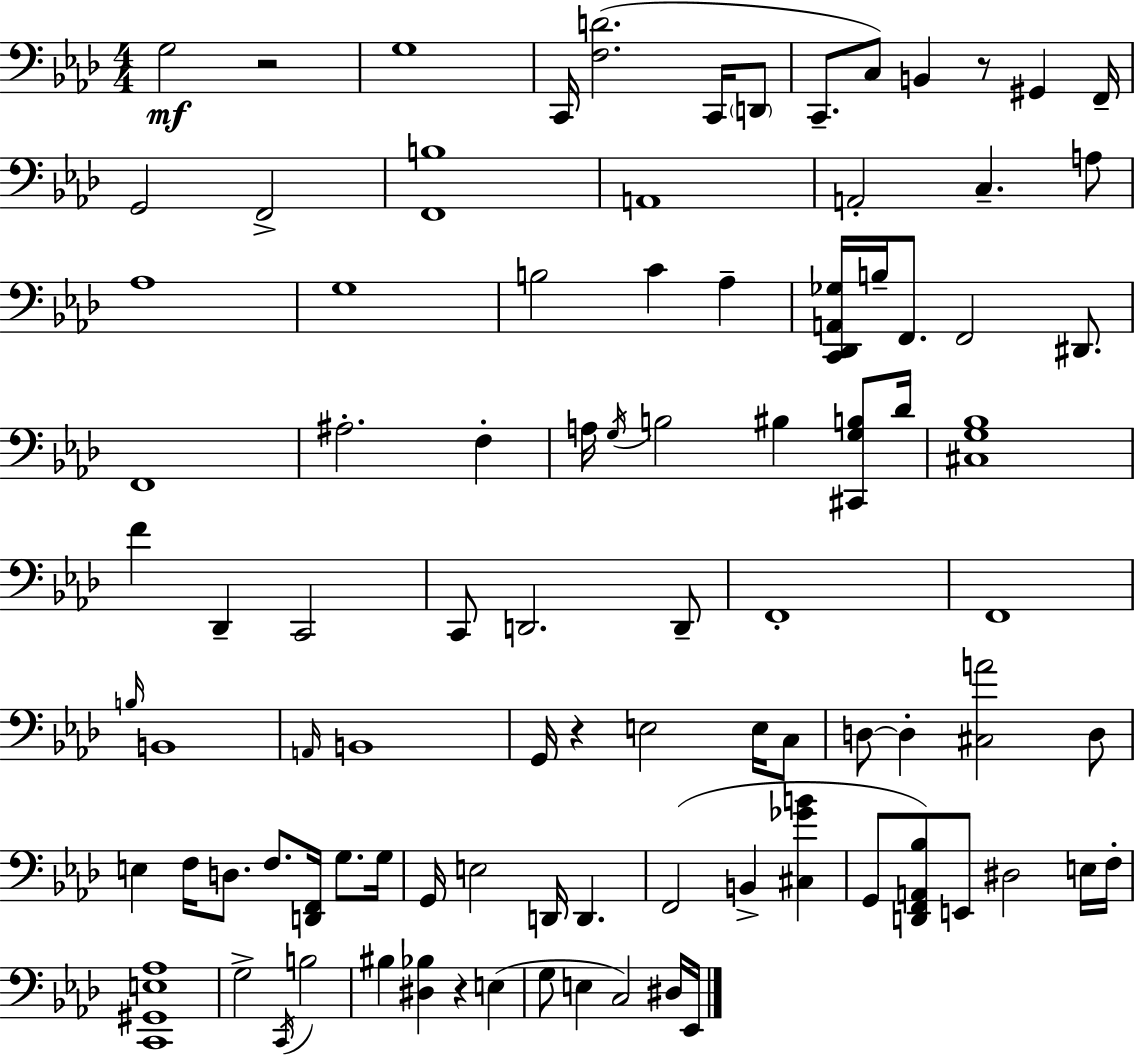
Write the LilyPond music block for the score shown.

{
  \clef bass
  \numericTimeSignature
  \time 4/4
  \key aes \major
  g2\mf r2 | g1 | c,16 <f d'>2.( c,16 \parenthesize d,8 | c,8.-- c8) b,4 r8 gis,4 f,16-- | \break g,2 f,2-> | <f, b>1 | a,1 | a,2-. c4.-- a8 | \break aes1 | g1 | b2 c'4 aes4-- | <c, des, a, ges>16 b16-- f,8. f,2 dis,8. | \break f,1 | ais2.-. f4-. | a16 \acciaccatura { g16 } b2 bis4 <cis, g b>8 des'16 | <cis g bes>1 | \break f'4 des,4-- c,2 | c,8 d,2. d,8-- | f,1-. | f,1 | \break \grace { b16 } b,1 | \grace { a,16 } b,1 | g,16 r4 e2 e16 c8 | d8~ d4-. <cis a'>2 d8 | \break e4 f16 d8. f8. <d, f,>16 g8. g16 | g,16 e2 d,16 d,4. | f,2( b,4-> <cis ges' b'>4 | g,8 <d, f, a, bes>8) e,8 dis2 e16 f16-. | \break <c, gis, e aes>1 | g2-> \acciaccatura { c,16 } b2 | bis4 <dis bes>4 r4 e4( | g8 e4 c2) dis16 ees,16 | \break \bar "|."
}